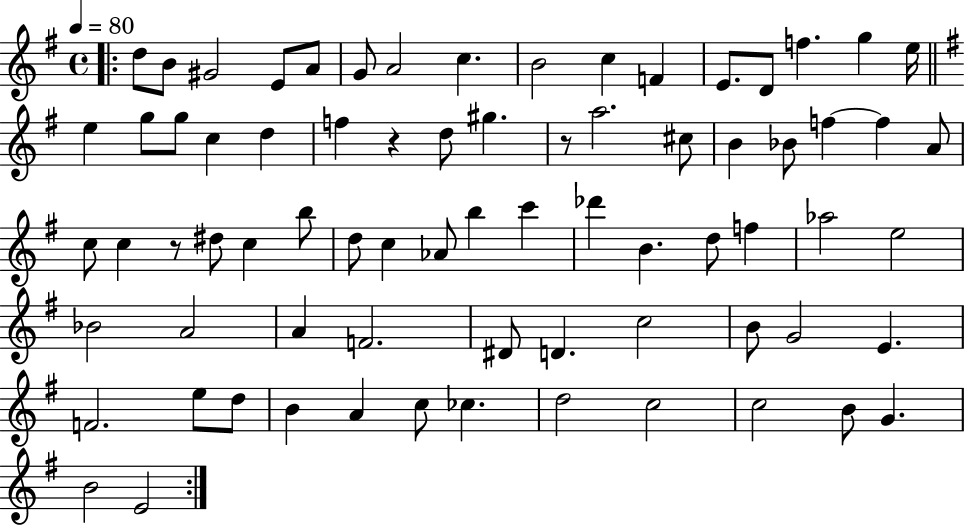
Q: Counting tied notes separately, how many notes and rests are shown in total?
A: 74